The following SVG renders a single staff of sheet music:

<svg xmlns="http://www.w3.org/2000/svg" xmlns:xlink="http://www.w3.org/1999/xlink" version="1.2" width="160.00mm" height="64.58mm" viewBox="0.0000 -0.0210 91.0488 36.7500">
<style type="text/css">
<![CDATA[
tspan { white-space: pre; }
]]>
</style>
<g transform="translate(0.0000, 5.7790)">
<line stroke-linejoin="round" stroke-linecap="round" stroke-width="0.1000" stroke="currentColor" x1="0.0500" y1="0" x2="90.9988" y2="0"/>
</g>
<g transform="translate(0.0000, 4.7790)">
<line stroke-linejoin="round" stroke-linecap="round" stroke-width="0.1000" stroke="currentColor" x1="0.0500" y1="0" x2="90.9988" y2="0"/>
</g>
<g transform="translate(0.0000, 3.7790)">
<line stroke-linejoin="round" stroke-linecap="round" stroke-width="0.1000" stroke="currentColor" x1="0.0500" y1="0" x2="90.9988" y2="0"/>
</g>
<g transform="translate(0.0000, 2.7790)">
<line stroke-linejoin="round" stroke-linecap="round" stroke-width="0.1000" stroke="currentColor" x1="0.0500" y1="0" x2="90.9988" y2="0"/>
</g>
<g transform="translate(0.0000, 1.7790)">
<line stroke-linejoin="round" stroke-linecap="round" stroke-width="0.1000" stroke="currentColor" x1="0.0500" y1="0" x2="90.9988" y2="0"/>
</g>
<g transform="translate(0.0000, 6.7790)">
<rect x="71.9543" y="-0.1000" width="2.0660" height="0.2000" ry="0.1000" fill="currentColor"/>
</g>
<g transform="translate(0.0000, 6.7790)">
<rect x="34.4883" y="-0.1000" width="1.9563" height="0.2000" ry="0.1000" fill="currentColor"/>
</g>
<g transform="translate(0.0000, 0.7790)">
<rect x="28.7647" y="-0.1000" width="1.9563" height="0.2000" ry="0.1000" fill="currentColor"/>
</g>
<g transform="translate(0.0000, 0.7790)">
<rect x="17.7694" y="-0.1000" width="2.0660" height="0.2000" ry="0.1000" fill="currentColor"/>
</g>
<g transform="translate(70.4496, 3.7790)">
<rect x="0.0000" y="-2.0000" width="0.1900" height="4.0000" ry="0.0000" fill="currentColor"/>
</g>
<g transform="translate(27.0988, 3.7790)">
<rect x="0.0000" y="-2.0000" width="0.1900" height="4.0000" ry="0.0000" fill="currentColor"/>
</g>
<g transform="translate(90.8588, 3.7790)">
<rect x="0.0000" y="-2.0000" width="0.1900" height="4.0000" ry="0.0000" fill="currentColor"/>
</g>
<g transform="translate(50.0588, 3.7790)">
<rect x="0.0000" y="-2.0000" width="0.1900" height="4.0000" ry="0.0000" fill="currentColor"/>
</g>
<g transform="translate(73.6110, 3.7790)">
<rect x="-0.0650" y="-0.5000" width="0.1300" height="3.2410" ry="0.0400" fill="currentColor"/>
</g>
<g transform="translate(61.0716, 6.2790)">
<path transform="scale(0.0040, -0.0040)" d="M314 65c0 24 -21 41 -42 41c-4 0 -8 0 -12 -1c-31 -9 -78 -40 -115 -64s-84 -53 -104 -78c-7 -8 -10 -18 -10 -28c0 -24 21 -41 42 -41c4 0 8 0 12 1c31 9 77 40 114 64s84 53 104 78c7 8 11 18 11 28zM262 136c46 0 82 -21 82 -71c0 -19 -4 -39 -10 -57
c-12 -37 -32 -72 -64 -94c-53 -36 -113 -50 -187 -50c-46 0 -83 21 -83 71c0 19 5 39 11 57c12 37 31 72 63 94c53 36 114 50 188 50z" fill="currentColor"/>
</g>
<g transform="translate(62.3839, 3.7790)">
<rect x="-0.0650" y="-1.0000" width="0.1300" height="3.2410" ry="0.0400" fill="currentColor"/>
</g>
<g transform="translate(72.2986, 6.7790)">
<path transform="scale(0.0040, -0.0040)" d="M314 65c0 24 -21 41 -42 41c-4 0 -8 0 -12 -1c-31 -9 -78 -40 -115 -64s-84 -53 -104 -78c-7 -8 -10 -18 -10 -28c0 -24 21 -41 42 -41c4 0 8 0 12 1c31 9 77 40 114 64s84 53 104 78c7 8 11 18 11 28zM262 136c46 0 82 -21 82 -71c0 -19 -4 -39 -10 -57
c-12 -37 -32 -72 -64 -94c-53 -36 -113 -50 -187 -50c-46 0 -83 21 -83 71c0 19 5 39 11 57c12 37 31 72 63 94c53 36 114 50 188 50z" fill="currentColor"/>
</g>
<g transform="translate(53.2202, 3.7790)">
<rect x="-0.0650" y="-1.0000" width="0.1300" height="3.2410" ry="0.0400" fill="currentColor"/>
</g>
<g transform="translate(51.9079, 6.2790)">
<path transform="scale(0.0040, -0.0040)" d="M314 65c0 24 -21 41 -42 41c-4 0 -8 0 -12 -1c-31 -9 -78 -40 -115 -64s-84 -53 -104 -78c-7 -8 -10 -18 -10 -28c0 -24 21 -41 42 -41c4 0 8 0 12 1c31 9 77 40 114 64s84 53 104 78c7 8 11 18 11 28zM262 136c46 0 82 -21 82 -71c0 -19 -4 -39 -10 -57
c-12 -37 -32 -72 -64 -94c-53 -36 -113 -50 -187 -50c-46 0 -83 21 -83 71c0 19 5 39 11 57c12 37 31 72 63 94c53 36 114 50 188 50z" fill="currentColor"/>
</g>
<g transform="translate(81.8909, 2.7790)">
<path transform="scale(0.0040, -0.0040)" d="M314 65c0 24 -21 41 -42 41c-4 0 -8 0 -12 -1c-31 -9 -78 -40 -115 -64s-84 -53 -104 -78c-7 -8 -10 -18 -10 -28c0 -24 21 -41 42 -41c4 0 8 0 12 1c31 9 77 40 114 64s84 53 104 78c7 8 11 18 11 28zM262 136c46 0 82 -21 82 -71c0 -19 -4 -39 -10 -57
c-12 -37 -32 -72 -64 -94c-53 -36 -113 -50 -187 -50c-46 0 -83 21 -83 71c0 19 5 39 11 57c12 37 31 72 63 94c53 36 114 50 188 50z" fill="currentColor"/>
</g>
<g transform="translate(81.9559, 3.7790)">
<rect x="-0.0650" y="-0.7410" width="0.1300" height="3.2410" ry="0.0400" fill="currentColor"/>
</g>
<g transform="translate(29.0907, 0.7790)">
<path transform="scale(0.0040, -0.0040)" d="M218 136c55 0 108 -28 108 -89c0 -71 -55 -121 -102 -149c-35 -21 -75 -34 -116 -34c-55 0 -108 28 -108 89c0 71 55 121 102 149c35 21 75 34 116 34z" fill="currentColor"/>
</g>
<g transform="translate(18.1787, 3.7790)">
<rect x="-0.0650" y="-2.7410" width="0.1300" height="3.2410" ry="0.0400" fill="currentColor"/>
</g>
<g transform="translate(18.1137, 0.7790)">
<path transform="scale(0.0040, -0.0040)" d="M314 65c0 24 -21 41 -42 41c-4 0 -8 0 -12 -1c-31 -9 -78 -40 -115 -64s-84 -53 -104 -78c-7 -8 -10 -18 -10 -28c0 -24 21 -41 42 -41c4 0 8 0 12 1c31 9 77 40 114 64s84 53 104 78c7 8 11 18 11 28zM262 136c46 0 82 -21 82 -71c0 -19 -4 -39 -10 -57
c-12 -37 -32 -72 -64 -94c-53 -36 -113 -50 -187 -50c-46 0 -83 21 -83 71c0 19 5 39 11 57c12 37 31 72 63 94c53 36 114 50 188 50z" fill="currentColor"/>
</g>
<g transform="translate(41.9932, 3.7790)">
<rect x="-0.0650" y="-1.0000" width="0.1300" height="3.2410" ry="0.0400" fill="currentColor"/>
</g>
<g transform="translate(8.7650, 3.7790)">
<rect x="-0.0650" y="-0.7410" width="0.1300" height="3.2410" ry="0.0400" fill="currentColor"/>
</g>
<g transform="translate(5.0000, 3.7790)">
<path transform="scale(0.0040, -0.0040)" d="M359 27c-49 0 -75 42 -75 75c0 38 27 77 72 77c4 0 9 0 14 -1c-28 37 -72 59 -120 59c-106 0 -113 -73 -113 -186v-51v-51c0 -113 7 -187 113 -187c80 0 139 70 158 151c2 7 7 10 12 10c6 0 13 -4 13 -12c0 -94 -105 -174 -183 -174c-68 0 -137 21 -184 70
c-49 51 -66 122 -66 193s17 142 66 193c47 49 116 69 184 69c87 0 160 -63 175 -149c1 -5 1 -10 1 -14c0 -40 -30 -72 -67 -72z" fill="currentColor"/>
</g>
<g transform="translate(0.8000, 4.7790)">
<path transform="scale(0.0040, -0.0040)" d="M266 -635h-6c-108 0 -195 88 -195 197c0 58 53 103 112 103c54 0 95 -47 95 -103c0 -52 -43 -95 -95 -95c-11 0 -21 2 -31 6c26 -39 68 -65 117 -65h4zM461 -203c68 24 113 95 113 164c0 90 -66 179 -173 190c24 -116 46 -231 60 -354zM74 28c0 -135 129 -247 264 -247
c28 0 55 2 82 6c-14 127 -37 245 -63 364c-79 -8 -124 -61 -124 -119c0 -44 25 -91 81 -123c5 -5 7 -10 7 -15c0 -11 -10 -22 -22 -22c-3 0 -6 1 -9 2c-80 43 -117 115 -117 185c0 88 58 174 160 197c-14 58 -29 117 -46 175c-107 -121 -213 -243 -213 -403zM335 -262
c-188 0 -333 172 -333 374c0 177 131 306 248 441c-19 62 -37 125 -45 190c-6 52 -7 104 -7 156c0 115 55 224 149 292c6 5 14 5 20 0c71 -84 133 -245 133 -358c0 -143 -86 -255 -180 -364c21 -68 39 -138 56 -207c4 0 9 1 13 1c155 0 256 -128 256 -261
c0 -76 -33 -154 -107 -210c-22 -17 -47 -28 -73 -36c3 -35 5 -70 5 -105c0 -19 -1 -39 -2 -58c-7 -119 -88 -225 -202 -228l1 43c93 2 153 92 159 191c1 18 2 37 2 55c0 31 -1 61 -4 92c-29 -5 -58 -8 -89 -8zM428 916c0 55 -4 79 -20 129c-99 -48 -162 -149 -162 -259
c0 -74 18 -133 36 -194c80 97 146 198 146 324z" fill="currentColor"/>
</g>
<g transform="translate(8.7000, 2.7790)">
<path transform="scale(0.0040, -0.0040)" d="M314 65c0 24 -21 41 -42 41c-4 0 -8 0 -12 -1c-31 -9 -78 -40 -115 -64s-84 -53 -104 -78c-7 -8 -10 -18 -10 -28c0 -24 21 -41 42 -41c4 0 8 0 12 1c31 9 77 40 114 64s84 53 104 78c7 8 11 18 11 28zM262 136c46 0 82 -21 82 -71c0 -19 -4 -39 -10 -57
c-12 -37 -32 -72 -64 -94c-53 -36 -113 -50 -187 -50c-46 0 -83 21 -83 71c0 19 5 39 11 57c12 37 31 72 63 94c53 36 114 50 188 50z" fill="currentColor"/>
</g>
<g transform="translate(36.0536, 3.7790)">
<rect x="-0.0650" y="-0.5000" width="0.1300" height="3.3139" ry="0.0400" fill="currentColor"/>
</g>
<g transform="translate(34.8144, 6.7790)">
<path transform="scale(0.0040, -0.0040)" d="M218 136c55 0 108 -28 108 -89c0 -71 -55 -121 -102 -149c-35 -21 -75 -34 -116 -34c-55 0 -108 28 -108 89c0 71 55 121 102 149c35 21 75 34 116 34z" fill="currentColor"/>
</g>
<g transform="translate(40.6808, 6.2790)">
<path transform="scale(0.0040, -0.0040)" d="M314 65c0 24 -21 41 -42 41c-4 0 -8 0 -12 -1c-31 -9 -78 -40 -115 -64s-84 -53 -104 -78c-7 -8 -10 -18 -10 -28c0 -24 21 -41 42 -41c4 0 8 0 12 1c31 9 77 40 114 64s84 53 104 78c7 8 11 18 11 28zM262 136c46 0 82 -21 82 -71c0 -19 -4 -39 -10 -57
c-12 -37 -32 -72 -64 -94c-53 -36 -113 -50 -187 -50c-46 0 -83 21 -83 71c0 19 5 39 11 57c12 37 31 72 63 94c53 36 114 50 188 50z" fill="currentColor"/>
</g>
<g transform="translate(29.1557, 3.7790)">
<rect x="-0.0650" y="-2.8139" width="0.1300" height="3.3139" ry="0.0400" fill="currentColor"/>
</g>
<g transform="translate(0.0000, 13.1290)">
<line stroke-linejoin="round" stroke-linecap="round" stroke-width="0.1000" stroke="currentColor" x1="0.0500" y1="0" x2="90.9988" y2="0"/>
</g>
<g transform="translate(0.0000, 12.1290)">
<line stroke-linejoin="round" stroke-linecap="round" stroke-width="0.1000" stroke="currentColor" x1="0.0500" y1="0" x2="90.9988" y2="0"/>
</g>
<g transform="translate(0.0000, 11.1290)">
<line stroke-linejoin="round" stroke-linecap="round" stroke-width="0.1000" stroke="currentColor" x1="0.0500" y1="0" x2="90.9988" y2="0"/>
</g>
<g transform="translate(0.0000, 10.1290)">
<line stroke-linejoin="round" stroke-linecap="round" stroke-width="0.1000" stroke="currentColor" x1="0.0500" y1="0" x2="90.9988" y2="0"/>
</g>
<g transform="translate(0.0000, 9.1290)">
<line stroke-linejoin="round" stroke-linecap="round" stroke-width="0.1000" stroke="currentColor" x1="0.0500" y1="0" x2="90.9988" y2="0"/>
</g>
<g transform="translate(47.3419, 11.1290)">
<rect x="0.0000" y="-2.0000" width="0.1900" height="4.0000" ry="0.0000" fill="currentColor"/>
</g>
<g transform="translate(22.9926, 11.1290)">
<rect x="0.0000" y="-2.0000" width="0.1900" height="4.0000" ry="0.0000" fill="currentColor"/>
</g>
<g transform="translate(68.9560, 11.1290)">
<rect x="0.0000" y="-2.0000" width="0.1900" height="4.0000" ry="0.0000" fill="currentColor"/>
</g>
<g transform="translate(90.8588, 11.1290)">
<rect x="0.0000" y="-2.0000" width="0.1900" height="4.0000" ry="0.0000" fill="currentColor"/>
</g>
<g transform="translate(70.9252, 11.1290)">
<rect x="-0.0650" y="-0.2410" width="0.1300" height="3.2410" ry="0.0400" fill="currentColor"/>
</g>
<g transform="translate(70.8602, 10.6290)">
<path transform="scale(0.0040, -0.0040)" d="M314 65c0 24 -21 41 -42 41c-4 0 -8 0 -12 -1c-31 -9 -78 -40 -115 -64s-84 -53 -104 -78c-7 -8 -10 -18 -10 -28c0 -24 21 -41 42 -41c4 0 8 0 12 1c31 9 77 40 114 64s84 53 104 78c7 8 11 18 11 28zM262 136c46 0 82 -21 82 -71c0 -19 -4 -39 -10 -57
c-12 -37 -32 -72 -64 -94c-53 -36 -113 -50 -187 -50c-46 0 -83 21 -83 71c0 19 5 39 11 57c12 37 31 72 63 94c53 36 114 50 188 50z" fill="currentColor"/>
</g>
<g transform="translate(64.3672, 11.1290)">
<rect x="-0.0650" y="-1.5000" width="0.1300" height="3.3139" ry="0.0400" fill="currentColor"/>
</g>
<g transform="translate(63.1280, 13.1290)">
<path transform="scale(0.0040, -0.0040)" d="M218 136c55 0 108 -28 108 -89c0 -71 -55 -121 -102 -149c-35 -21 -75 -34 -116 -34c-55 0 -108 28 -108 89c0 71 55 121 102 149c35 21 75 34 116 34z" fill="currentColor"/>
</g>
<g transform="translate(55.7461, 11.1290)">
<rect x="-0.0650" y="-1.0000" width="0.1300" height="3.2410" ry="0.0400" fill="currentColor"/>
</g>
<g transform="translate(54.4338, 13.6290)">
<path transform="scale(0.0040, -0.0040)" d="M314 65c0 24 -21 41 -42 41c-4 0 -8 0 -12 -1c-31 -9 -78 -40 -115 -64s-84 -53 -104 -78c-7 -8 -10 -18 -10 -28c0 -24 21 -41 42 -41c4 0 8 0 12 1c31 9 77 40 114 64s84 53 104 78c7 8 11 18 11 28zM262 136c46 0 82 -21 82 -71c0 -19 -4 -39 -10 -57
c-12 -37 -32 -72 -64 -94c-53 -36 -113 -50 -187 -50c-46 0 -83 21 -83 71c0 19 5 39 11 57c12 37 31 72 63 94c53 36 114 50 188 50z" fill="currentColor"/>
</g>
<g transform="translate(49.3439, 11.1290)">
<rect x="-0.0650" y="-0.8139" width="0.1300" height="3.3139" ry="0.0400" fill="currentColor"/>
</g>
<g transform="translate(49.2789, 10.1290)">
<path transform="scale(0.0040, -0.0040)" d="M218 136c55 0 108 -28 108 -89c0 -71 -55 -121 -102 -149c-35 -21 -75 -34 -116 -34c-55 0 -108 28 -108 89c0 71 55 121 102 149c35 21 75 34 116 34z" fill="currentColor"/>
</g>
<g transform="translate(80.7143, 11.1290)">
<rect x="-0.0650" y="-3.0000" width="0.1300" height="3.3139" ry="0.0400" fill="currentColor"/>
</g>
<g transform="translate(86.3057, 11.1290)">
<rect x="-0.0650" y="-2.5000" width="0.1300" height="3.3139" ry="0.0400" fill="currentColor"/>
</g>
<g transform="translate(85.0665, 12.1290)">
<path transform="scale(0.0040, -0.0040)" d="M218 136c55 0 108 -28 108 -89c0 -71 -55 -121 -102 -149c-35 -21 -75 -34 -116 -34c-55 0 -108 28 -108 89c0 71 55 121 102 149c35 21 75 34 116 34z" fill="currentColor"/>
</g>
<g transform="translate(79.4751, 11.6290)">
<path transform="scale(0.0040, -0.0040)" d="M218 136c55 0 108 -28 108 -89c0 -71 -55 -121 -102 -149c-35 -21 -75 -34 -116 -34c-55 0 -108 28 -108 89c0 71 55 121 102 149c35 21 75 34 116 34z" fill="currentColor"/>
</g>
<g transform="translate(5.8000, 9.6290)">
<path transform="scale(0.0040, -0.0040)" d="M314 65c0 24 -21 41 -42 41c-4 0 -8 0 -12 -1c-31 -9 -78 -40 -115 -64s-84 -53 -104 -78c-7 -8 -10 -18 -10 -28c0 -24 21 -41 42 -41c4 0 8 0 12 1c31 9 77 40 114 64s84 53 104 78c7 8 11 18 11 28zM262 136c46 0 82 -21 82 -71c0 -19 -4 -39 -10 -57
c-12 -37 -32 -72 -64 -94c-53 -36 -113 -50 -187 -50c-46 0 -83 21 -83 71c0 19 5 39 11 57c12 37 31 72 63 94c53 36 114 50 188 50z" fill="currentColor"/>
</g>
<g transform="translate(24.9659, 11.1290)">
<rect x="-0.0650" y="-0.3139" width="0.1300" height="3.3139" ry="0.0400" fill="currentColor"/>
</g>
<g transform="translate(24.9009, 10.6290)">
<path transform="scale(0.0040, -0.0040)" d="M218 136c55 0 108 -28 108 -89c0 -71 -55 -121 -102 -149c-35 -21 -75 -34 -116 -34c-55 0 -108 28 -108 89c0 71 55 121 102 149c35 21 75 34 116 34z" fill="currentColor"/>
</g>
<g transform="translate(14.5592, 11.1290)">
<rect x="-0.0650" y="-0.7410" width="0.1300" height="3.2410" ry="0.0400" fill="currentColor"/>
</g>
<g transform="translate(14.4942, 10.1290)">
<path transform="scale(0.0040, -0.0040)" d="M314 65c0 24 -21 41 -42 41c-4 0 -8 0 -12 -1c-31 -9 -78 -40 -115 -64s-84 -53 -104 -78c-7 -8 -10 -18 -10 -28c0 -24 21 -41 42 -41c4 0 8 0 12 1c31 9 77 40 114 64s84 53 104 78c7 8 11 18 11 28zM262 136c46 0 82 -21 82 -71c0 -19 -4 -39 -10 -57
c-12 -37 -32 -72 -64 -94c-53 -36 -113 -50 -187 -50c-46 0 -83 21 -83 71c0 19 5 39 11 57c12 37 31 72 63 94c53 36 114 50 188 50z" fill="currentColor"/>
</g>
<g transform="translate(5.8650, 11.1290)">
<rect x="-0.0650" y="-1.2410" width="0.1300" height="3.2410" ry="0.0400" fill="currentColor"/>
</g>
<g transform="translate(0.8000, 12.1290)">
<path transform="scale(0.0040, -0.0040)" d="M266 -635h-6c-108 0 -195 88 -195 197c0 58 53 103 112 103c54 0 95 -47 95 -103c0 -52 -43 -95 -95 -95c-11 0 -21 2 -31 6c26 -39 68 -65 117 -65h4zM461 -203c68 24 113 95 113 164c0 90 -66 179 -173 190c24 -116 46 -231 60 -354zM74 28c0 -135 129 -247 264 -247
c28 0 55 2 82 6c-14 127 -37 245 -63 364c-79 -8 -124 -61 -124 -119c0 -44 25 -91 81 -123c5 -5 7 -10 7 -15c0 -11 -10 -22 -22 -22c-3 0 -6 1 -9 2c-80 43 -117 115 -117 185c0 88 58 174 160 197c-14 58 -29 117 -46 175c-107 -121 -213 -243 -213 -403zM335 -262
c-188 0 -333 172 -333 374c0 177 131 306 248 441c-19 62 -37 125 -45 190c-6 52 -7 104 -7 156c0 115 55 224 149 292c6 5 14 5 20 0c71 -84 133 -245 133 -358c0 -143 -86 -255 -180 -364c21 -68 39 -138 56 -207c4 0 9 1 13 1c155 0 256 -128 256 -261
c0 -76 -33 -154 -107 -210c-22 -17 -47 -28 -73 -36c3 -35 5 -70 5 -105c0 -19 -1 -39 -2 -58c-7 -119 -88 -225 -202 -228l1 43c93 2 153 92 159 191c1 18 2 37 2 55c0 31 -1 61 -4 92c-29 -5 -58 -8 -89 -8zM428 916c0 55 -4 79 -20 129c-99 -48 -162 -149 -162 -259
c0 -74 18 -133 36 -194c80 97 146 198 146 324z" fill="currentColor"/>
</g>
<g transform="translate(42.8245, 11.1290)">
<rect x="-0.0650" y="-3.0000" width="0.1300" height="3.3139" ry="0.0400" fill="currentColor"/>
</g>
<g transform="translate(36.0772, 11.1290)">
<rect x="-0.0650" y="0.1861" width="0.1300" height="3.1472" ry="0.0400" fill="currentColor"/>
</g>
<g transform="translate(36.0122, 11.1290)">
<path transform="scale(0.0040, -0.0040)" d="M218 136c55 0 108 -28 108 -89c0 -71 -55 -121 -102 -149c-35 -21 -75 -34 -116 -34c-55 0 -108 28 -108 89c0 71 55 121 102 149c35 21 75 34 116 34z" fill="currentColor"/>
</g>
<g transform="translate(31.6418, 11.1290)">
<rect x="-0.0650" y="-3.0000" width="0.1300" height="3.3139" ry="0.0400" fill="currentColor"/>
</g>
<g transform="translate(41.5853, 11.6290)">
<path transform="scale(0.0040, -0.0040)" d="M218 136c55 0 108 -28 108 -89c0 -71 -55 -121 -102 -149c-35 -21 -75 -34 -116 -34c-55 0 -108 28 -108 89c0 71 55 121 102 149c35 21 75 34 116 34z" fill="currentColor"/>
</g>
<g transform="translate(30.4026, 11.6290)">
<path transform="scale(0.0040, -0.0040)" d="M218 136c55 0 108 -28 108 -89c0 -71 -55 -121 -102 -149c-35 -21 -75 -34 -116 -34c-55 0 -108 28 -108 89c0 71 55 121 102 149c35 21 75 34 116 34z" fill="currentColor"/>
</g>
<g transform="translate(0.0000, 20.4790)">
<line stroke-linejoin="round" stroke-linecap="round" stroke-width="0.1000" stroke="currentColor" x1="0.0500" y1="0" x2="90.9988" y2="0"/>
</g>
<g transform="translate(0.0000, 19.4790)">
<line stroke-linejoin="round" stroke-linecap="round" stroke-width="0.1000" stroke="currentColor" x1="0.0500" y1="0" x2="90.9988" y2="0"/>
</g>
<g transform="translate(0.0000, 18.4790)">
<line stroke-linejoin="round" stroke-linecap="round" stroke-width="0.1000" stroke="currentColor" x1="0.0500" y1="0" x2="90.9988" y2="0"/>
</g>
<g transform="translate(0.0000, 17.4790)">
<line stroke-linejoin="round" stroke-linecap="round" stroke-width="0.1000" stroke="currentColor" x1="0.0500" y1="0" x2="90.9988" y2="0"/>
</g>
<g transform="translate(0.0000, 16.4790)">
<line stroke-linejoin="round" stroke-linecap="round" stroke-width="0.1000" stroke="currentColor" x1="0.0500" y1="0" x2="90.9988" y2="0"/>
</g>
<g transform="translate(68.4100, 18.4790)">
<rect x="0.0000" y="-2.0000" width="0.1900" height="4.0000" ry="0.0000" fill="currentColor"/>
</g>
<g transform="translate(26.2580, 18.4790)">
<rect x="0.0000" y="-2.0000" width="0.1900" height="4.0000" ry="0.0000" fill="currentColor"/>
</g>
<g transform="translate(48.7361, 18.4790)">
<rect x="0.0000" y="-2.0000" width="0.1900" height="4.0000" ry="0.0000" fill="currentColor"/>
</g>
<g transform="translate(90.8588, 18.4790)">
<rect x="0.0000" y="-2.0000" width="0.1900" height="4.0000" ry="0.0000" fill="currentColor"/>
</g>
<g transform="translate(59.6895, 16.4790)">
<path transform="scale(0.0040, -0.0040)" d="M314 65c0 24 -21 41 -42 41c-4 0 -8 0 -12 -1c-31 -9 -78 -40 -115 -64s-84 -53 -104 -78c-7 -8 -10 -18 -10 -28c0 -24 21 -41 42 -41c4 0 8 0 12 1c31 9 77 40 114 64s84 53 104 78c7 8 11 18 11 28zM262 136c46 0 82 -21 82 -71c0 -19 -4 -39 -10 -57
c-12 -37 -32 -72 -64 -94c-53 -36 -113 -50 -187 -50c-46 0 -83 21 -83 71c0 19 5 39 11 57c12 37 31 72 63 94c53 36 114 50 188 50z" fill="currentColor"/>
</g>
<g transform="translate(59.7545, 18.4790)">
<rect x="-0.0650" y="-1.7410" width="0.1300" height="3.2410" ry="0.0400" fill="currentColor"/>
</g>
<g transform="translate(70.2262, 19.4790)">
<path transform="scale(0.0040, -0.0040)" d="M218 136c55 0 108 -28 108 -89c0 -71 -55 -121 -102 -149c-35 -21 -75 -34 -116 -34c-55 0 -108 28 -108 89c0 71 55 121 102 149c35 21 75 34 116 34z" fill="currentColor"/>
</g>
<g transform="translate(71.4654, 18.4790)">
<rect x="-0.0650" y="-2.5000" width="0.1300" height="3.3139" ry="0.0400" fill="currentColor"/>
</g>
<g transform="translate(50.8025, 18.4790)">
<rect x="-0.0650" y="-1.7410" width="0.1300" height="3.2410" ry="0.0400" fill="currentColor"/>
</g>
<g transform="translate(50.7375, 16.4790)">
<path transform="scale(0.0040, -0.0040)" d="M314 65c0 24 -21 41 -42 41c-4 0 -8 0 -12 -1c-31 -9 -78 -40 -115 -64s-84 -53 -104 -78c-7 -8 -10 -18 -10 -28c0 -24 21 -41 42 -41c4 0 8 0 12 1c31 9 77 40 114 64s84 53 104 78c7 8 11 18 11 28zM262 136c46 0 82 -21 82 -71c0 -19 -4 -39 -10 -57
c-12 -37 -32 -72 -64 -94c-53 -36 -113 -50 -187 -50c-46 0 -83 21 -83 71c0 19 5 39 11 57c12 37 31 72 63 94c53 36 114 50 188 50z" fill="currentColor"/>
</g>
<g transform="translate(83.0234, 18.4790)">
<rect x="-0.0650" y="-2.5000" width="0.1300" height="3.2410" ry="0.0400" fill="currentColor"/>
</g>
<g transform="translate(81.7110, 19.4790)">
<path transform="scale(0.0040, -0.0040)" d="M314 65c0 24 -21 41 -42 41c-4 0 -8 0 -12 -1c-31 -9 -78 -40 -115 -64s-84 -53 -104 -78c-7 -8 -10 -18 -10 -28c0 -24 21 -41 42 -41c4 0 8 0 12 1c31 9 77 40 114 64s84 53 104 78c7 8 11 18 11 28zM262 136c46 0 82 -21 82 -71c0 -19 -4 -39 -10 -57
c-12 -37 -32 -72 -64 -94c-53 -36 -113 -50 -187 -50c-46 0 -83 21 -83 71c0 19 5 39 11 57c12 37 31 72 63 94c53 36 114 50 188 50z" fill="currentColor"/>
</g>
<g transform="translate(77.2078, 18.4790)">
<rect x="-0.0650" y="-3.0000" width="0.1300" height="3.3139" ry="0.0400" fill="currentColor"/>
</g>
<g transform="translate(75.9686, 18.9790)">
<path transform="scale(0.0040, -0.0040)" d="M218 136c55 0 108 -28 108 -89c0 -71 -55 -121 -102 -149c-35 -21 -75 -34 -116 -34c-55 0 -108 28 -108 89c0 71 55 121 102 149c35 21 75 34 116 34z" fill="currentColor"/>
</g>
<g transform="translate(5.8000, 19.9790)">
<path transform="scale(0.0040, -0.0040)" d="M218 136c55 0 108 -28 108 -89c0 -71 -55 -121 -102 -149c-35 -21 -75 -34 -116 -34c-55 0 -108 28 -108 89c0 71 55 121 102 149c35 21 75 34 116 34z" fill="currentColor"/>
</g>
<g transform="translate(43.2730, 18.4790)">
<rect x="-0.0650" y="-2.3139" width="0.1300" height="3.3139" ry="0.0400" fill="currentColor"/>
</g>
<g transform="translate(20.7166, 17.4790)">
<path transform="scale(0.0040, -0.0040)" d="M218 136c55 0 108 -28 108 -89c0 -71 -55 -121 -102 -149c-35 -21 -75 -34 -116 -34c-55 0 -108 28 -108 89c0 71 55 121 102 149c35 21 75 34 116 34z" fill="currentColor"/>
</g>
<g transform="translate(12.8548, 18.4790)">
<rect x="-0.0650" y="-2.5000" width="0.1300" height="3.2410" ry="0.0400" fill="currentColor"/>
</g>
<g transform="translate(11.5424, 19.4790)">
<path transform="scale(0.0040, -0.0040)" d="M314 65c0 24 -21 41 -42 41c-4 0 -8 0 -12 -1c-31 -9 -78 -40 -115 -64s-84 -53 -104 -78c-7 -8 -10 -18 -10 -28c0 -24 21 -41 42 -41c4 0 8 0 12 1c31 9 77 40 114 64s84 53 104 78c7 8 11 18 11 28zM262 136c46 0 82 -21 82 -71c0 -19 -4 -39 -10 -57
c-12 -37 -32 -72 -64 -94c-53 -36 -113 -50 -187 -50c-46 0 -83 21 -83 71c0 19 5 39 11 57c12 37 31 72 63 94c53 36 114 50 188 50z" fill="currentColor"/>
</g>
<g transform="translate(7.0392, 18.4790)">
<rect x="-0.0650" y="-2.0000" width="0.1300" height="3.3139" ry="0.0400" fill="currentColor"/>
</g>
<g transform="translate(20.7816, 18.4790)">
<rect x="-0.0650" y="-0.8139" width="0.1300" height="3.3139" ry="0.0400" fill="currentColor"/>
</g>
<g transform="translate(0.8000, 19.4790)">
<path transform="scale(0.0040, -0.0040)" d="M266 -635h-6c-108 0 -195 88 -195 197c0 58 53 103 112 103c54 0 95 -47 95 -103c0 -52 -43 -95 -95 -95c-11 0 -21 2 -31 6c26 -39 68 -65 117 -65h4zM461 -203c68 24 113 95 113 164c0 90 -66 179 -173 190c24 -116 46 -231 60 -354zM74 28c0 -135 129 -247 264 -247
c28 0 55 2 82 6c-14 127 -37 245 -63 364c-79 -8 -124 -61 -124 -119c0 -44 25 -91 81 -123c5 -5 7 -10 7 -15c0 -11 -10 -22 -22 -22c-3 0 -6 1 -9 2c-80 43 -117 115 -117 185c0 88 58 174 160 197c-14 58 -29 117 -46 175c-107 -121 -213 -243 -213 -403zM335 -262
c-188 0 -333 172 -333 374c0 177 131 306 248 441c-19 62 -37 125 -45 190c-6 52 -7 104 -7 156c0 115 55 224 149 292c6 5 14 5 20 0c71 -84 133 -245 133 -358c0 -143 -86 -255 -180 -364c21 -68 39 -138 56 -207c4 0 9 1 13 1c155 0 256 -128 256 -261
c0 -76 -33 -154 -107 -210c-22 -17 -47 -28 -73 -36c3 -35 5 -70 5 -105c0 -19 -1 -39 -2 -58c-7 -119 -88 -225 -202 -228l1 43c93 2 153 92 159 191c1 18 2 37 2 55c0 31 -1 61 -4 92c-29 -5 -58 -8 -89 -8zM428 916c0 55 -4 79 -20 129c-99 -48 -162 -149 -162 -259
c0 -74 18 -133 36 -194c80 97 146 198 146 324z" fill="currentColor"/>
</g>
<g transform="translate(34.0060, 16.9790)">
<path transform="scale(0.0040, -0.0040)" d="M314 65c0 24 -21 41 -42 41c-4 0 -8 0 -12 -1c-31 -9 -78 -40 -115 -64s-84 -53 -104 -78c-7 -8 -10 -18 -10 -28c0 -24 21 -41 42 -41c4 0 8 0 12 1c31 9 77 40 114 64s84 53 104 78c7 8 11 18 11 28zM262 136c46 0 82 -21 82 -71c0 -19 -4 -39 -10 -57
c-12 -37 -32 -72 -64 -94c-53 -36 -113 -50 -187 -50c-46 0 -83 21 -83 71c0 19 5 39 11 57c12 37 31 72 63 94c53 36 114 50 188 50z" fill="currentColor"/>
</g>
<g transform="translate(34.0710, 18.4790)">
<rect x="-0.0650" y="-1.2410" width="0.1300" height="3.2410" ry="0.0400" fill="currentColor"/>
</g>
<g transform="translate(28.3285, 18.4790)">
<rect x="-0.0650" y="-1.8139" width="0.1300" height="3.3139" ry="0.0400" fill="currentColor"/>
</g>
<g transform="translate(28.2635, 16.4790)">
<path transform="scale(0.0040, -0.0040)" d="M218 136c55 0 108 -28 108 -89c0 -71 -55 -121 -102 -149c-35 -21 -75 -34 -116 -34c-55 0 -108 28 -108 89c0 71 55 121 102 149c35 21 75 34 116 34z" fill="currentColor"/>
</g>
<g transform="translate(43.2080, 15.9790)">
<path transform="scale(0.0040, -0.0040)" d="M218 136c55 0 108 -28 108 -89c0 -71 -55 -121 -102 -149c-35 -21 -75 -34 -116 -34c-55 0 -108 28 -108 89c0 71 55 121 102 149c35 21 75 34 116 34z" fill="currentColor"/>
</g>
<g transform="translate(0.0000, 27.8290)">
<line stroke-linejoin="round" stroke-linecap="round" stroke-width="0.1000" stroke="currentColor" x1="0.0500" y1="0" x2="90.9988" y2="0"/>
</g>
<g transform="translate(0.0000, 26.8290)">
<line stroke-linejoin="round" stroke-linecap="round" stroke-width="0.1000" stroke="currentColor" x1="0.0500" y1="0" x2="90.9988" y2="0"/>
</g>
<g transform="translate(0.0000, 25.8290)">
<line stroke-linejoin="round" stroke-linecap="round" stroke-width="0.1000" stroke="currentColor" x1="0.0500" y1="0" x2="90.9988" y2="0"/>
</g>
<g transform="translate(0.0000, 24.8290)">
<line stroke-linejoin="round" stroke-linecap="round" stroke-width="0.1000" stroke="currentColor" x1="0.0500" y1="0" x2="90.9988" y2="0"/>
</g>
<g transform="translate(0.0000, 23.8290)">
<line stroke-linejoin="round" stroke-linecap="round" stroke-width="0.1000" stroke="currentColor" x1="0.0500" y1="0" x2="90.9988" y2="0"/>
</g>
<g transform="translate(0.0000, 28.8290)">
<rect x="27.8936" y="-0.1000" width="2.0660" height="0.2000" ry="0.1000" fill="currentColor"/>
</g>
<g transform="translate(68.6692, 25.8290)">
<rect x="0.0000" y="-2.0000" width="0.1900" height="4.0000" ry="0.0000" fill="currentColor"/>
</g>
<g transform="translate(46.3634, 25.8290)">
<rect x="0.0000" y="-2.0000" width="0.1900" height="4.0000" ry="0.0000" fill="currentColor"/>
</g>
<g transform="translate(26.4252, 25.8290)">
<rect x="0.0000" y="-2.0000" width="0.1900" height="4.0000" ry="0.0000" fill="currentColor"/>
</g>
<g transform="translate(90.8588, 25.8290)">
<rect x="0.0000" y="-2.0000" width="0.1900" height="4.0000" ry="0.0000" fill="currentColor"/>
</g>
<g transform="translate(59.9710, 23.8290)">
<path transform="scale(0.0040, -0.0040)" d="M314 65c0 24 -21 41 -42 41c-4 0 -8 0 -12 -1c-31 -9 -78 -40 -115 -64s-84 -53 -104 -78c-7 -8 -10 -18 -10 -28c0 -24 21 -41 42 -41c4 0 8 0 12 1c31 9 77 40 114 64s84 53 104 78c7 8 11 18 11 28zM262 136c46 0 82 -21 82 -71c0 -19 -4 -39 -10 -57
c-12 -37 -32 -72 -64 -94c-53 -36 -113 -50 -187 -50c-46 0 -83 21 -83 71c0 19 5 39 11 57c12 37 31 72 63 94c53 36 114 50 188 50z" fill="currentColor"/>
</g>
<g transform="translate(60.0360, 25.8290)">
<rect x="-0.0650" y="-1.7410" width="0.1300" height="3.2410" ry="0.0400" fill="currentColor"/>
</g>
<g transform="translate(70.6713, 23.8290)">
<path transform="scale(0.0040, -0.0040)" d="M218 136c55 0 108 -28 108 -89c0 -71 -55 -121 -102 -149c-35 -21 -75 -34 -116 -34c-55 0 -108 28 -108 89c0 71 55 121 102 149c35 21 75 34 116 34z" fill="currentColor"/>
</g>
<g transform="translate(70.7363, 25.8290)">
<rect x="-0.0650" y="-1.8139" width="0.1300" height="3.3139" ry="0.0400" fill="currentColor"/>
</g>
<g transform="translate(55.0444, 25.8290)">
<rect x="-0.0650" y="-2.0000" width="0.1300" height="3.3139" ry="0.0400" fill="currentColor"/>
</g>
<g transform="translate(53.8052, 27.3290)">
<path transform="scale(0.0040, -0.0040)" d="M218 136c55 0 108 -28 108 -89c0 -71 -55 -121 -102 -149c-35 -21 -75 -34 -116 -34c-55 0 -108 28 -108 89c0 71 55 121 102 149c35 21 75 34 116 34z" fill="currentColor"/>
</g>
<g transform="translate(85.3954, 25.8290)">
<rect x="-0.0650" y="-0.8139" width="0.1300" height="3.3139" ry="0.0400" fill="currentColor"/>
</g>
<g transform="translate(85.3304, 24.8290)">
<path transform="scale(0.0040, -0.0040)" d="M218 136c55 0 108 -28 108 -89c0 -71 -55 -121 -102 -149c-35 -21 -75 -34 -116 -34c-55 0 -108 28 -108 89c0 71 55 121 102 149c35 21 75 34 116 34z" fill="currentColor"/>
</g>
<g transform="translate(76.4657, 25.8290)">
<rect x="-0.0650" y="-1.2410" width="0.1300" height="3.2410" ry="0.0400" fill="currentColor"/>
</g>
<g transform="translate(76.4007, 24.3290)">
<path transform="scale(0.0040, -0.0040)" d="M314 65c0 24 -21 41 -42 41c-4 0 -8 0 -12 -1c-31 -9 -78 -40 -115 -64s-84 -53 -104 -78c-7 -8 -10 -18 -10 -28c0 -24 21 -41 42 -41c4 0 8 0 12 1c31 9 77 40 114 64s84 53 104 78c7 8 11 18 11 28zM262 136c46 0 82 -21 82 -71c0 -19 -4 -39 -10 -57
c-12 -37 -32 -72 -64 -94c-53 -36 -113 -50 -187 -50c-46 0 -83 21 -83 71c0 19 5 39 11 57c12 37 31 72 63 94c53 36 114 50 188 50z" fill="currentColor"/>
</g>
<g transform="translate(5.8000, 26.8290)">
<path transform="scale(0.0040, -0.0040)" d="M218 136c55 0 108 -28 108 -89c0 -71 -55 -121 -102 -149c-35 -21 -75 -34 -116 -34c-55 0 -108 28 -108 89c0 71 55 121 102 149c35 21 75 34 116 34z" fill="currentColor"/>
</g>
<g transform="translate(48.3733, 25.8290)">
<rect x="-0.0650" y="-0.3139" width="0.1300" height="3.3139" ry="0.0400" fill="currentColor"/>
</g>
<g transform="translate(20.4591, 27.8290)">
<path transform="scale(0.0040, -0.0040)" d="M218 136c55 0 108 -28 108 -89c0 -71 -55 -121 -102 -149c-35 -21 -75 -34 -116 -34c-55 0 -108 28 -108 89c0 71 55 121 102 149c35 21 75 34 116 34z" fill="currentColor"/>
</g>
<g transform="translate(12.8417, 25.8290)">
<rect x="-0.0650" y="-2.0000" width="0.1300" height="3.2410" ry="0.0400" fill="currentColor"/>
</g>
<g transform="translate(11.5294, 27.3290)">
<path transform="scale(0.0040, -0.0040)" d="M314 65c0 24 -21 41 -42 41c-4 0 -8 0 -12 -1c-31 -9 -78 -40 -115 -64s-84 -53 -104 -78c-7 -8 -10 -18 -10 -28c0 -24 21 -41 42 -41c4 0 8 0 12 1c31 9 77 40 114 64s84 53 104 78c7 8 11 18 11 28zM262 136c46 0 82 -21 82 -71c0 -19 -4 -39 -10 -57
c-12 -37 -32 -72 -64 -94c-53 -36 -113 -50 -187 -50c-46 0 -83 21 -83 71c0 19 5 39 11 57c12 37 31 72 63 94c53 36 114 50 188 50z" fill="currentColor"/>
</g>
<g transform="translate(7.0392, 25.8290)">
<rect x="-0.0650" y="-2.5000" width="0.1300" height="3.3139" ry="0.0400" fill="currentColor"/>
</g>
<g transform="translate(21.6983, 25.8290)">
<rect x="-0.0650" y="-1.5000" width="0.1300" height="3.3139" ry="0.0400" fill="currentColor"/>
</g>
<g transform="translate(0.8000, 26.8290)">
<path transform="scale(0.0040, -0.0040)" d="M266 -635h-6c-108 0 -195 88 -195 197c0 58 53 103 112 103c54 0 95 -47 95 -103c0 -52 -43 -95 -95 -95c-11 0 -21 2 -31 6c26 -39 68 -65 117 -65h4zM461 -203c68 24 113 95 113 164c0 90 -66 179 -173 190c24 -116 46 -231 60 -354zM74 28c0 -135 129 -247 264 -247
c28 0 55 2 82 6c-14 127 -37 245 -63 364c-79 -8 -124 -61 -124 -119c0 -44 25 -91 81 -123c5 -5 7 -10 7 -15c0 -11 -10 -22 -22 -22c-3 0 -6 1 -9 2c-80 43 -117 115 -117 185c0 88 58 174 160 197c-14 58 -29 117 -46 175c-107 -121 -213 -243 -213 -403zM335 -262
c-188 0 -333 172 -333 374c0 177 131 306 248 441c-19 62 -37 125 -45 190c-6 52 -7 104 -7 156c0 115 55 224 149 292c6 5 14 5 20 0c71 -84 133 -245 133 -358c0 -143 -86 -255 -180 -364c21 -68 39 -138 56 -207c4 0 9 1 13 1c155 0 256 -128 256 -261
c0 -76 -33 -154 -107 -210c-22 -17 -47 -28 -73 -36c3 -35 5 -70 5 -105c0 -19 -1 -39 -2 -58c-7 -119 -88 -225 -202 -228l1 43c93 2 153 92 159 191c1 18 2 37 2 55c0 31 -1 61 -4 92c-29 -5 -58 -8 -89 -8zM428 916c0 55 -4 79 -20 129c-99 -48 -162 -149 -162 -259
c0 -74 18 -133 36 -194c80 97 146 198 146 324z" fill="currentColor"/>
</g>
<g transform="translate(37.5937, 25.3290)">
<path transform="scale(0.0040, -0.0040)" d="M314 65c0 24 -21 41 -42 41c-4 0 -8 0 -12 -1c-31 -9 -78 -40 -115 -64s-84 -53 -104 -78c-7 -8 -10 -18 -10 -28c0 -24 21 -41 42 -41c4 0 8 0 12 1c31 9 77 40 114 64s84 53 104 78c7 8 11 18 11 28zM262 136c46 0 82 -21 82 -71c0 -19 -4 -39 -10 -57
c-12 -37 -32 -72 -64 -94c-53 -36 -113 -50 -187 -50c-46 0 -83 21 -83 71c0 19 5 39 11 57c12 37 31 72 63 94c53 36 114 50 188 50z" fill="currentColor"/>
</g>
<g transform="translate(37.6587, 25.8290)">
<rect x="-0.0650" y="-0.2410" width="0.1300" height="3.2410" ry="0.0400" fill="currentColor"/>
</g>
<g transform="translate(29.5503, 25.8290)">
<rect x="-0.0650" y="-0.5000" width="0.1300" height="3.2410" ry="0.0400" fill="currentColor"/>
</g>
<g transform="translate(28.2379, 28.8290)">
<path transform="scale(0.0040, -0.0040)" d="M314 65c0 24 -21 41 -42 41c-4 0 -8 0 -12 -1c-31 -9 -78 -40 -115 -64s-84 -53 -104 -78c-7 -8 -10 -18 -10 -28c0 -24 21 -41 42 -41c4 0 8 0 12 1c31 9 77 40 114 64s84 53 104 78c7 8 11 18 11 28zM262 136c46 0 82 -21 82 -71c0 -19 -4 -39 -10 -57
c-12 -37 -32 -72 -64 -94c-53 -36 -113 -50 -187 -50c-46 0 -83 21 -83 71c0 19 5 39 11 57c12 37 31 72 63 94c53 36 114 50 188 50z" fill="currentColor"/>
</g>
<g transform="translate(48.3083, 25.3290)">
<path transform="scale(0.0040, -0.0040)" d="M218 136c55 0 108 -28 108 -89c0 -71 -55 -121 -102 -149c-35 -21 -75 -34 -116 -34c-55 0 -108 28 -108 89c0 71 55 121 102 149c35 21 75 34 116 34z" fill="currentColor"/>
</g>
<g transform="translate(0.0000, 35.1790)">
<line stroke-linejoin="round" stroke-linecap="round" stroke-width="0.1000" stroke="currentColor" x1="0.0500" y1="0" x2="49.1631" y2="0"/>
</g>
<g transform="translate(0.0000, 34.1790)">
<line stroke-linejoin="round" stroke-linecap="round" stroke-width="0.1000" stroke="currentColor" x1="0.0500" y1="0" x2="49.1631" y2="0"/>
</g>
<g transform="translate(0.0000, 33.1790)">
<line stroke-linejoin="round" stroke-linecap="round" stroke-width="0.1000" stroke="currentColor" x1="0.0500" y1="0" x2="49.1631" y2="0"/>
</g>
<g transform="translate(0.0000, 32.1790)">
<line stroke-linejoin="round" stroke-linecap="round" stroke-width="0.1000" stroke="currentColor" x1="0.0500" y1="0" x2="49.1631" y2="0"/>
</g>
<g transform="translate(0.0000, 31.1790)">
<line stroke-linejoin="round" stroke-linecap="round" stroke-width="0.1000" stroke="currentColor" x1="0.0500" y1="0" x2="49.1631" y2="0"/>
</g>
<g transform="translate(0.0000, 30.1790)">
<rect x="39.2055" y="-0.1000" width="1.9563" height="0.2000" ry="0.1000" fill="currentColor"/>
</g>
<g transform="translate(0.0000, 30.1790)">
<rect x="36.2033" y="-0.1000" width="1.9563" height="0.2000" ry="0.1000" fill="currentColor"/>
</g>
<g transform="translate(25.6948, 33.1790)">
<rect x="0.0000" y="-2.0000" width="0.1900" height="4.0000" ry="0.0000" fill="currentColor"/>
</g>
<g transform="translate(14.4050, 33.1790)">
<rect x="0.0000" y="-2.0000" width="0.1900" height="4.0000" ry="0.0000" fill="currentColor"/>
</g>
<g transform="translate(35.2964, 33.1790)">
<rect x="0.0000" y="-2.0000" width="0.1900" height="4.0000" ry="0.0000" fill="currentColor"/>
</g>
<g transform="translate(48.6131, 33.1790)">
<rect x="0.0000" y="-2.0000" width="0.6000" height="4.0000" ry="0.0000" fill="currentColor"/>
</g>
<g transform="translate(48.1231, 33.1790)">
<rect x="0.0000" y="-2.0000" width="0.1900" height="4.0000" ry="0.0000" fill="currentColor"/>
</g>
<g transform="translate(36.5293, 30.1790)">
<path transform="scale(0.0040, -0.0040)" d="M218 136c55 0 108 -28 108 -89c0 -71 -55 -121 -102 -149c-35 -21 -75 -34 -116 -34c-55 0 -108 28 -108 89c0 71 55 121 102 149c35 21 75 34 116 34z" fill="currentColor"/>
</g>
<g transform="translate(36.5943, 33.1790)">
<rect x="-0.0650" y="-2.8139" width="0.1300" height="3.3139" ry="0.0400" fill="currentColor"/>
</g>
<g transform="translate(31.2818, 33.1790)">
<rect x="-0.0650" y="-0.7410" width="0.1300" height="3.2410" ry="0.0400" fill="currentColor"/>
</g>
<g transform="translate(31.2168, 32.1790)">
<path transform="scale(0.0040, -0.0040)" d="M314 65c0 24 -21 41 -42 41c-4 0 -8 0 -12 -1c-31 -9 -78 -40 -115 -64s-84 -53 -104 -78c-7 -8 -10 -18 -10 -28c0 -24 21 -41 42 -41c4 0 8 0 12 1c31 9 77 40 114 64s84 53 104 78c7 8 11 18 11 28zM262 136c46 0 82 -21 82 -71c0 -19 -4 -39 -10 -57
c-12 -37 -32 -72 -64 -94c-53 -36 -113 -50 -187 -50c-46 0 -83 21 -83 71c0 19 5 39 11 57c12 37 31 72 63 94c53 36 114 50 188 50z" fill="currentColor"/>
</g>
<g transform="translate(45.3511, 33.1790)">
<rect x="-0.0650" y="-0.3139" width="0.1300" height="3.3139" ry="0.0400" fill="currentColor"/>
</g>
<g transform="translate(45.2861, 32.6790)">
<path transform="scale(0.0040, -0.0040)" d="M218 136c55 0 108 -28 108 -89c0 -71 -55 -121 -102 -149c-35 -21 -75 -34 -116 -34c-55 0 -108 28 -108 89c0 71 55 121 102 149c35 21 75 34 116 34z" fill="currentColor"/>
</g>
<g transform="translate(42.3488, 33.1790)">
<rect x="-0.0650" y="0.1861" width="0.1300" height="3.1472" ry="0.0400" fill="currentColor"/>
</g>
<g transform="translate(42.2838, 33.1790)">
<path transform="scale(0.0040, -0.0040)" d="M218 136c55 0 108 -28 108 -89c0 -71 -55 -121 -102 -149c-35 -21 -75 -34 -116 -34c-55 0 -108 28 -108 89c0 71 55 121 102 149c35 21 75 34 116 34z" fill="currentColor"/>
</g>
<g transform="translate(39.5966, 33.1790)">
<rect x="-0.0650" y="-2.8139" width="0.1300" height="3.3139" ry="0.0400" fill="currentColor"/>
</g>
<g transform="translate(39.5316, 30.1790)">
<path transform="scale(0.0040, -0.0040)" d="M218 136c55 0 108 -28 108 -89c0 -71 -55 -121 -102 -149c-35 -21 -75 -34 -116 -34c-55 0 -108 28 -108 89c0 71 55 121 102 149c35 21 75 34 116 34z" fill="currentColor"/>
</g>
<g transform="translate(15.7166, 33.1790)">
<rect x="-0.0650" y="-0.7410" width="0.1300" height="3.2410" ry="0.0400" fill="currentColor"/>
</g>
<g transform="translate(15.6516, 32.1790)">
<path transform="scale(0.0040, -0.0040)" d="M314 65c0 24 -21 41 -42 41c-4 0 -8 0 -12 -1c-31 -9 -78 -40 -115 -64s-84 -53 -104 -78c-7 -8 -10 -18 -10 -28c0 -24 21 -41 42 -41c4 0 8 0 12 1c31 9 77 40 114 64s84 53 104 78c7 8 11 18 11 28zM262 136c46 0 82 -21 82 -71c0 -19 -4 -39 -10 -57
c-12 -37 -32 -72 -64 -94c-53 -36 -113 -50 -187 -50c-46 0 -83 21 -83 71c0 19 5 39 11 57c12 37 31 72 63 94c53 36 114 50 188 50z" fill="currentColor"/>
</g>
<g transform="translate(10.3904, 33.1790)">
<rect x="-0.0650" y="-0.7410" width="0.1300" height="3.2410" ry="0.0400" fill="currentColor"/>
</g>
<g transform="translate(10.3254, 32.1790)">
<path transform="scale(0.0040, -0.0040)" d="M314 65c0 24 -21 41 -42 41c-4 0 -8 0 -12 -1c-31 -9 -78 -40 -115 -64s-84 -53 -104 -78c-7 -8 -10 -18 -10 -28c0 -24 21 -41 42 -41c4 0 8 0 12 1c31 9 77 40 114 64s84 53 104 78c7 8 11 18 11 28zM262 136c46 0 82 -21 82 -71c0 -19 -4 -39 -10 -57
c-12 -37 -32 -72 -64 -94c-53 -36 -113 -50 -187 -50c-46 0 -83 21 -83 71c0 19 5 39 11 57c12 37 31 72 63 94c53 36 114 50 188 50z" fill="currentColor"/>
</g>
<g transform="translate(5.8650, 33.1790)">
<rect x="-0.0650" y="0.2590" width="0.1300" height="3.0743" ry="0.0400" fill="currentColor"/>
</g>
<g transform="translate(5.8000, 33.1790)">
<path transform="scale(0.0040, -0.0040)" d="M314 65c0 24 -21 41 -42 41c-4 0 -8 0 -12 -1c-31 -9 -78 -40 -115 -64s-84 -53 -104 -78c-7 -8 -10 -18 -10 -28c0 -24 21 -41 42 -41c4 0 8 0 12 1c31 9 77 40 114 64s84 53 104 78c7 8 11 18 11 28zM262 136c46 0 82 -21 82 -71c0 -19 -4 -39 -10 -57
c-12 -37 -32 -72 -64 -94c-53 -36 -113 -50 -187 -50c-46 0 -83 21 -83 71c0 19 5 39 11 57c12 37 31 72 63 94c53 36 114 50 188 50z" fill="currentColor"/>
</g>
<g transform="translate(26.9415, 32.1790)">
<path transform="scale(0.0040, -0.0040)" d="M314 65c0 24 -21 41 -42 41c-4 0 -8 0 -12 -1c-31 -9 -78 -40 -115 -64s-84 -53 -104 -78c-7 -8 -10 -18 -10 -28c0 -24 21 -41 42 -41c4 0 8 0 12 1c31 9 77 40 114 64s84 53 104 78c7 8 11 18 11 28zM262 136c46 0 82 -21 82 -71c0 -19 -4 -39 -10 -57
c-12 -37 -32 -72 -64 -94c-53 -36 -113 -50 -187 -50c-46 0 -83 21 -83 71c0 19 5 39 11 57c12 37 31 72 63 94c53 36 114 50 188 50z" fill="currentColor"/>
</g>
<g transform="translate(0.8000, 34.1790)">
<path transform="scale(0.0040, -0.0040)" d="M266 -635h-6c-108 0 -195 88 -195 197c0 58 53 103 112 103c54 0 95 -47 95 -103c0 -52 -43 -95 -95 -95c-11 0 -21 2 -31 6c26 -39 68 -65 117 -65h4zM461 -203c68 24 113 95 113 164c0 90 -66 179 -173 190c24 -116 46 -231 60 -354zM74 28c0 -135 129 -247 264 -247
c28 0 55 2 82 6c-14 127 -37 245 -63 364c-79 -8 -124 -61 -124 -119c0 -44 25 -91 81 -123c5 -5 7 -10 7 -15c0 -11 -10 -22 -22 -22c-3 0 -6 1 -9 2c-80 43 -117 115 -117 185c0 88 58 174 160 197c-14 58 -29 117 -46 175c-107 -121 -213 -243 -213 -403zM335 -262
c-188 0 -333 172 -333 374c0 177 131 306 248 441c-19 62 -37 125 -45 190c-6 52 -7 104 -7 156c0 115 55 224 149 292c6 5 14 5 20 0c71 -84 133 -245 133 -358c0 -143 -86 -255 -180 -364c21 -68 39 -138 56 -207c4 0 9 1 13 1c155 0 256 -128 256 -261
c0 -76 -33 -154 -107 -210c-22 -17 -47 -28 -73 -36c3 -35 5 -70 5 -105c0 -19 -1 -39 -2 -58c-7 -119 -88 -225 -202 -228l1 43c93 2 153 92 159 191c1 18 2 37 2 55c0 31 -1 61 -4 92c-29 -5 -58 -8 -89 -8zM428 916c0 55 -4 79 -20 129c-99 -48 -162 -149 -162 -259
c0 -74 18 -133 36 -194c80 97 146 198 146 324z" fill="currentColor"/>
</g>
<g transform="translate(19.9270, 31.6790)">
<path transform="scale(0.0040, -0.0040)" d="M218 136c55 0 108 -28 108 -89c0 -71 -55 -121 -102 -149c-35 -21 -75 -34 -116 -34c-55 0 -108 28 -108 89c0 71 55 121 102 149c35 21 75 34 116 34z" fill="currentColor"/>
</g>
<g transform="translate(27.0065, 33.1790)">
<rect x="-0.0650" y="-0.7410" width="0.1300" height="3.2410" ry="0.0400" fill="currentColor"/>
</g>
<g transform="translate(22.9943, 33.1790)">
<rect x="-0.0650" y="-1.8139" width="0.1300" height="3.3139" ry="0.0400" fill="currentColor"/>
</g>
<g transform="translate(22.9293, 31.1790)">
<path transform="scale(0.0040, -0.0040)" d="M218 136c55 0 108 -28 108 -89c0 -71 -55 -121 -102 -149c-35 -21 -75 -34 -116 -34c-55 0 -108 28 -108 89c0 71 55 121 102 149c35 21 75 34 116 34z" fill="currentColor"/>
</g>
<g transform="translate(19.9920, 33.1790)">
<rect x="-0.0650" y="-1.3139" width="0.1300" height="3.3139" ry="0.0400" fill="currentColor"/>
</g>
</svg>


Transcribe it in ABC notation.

X:1
T:
M:C
L:1/8
K:C
d4 a4 | a2 C2 D4 | D4 D4 | C4 d4 |
e4 d4 | c2 A2 B2 A2 | d2 D4 E2 | c4 A2 G2 |
F2 G4 d2 | f2 e4 g2 | f4 f4 | G2 A2 G4 |
G2 F4 E2 | C4 c4 | c2 F2 f4 | f2 e4 d2 |
B4 d4 | d4 e2 f2 | d4 d4 | a2 a2 B2 c2 |]